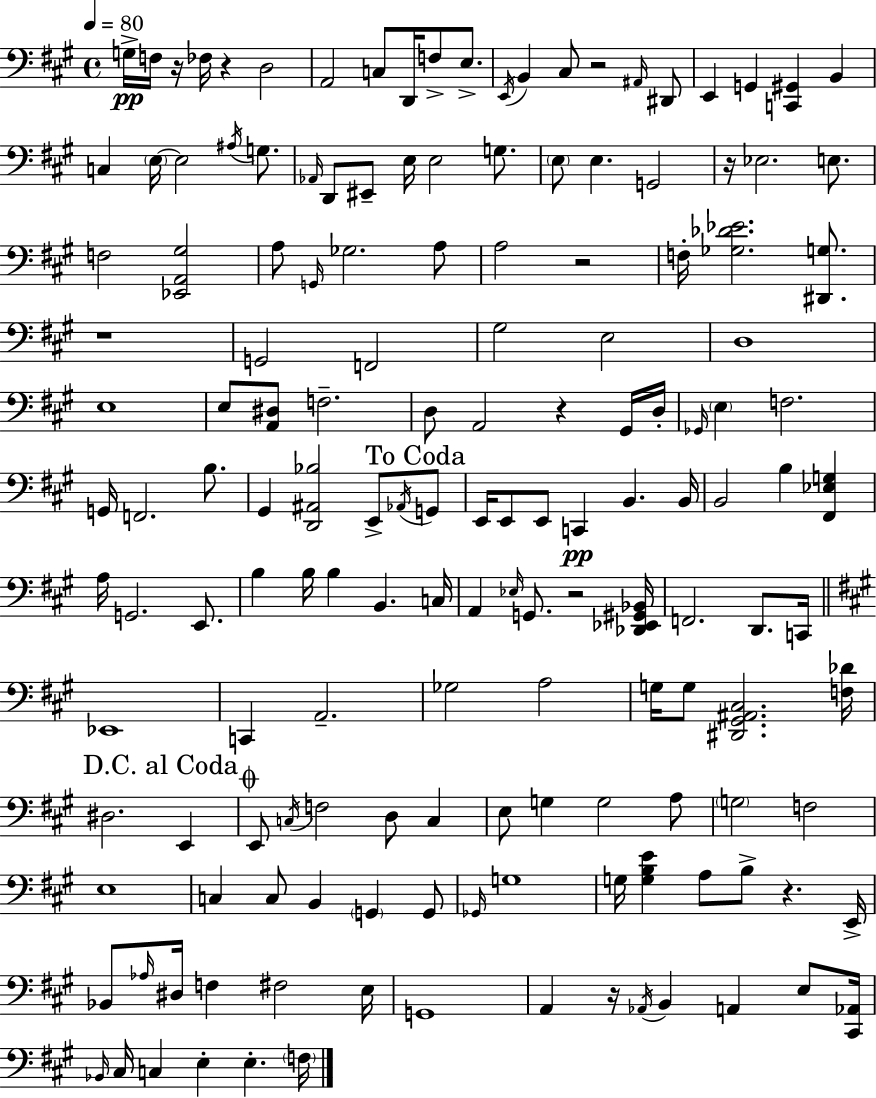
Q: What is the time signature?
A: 4/4